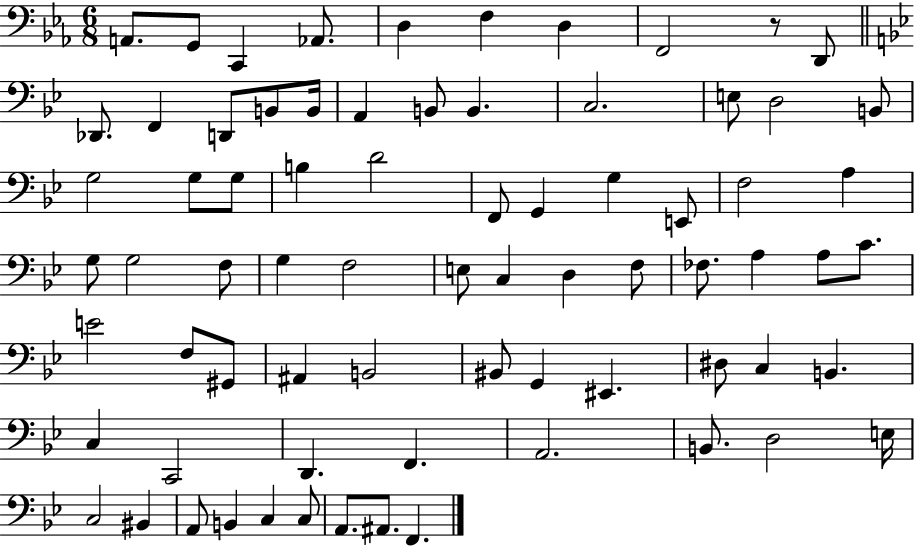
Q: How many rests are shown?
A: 1